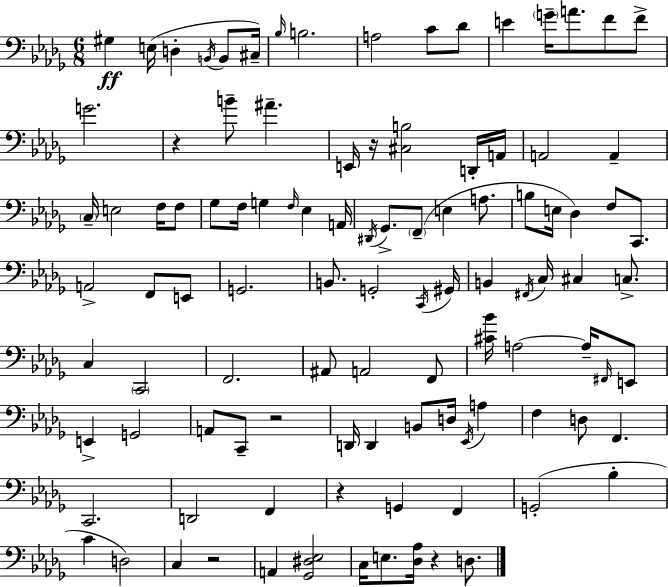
X:1
T:
M:6/8
L:1/8
K:Bbm clef=bass
!ff!^G,2 (=E,/2 .=D,2 {/=B,,/2} =B,, !tenuto!^C,/2) | {B,/2} =B,6 | =A,4 C D | =E2 !tenuto!=G/2 =A3/2 F !accent!F |
=G6 | z2 !tenuto!=B !tenuto!^A3 | =E,,/2 z/2 [^C,=B,]4 .=D,,/2 =A,,/2 | =A,,4 !tenuto!=A,,2 |
!tenuto!C,/2 =E,4 F,/2 F, | G, F,/2 =G,2 {F,/2} E,2 =A,,/2 | {/^D,,/2} !accent!G,,3/2 (!tenuto!F,, =E,2 =A,3/2 | =B, =E,/2 D,2) F, C,,3/2 |
!accent!=A,,4 F,, =E,, | =G,,6 | =B,,3/2 .=G,,4 {/C,,/2} ^G,,/2 | =B,,2 {/^F,,/2} C,/2 ^C,2 !accent!=C,3/2 |
C,2 C,,4 | F,,6 | ^A,, =A,,4 F,, | [^CB]/2 =A,4- !tenuto!=A,/2 {^F,,/2} =E,, |
!accent!=E,,2 =G,,4 | =A,, !tenuto!C,, z4 | =D,,/2 =D,,2 =B,, =D,/2 {/E,,/2} =A,2 | F,2 =D, F,,3 |
C,,6 | =D,,4 F,,2 | z2 =G,,2 F,,2 | (.=G,,4 .B,2 |
C2 =D,4) | C,2 z4 | =A,,2 [G,,^D,E,]4 | C,/2 =E,3/2 [D,A,]/2 z2 =D,3/2 |]